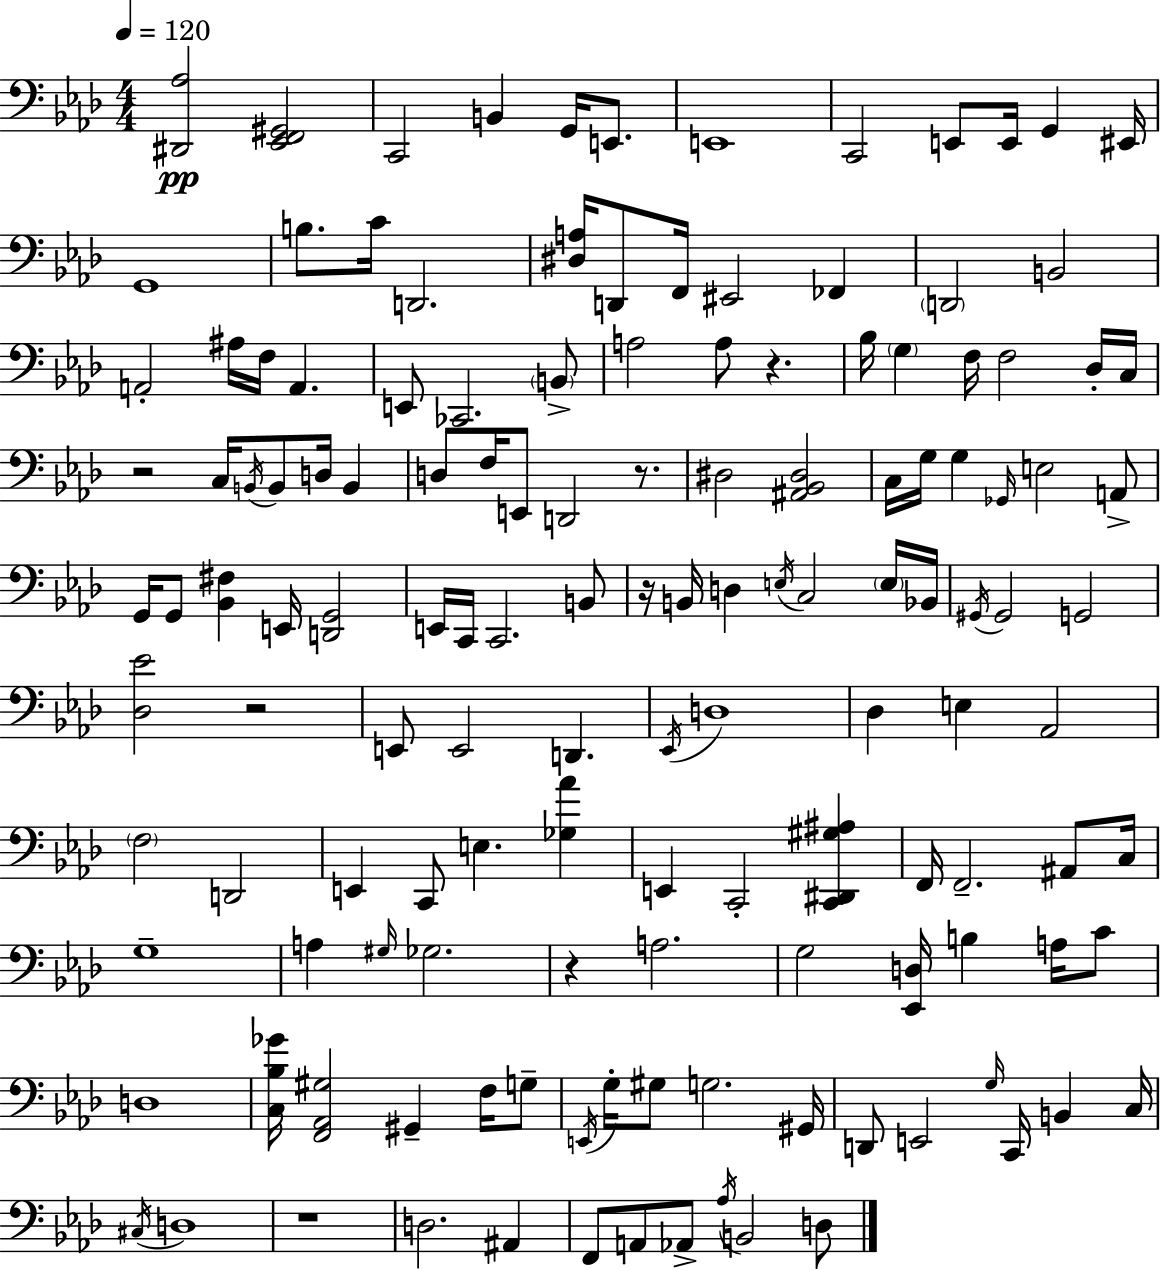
[D#2,Ab3]/h [Eb2,F2,G#2]/h C2/h B2/q G2/s E2/e. E2/w C2/h E2/e E2/s G2/q E#2/s G2/w B3/e. C4/s D2/h. [D#3,A3]/s D2/e F2/s E#2/h Fb2/q D2/h B2/h A2/h A#3/s F3/s A2/q. E2/e Cb2/h. B2/e A3/h A3/e R/q. Bb3/s G3/q F3/s F3/h Db3/s C3/s R/h C3/s {B2/s} B2/e D3/s B2/q D3/e F3/s E2/e D2/h R/e. D#3/h [A#2,Bb2,D#3]/h C3/s G3/s G3/q {Gb2/s} E3/h A2/e G2/s G2/e [Bb2,F#3]/q E2/s [D2,G2]/h E2/s C2/s C2/h. B2/e R/s B2/s D3/q {E3/s} C3/h E3/s Bb2/s {G#2/s} G#2/h G2/h [Db3,Eb4]/h R/h E2/e E2/h D2/q. {Eb2/s} D3/w Db3/q E3/q Ab2/h F3/h D2/h E2/q C2/e E3/q. [Gb3,Ab4]/q E2/q C2/h [C2,D#2,G#3,A#3]/q F2/s F2/h. A#2/e C3/s G3/w A3/q {G#3/s} Gb3/h. R/q A3/h. G3/h [Eb2,D3]/s B3/q A3/s C4/e D3/w [C3,Bb3,Gb4]/s [F2,Ab2,G#3]/h G#2/q F3/s G3/e {E2/s} G3/s G#3/e G3/h. G#2/s D2/e E2/h {G3/s} C2/s B2/q C3/s {C#3/s} D3/w R/w D3/h. A#2/q F2/e A2/e Ab2/e {Ab3/s} B2/h D3/e